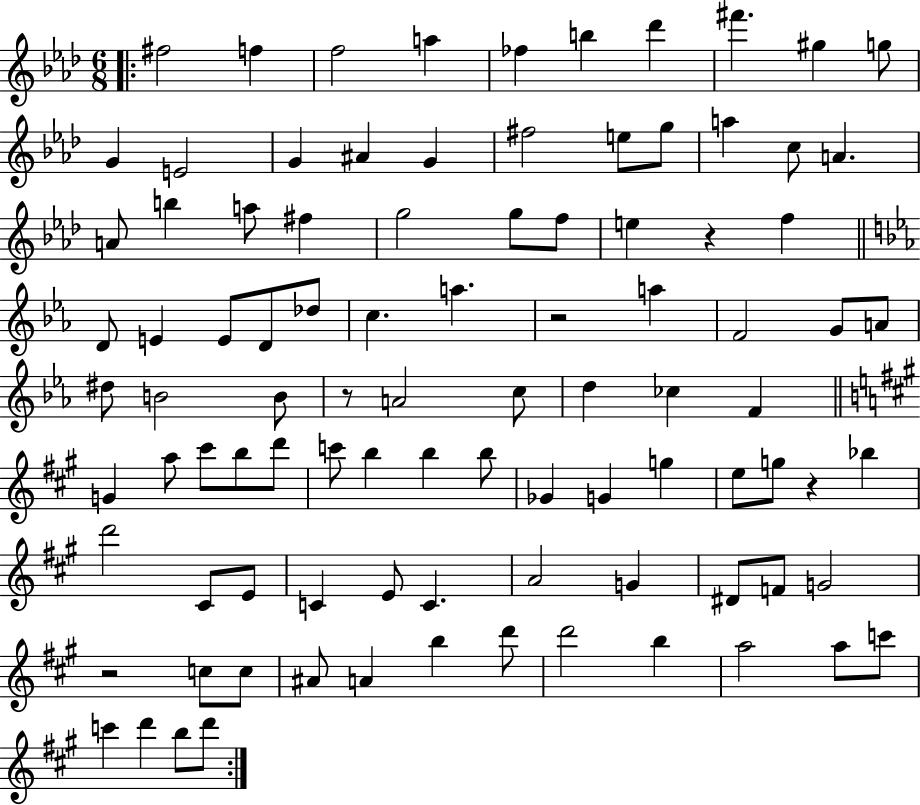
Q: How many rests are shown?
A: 5